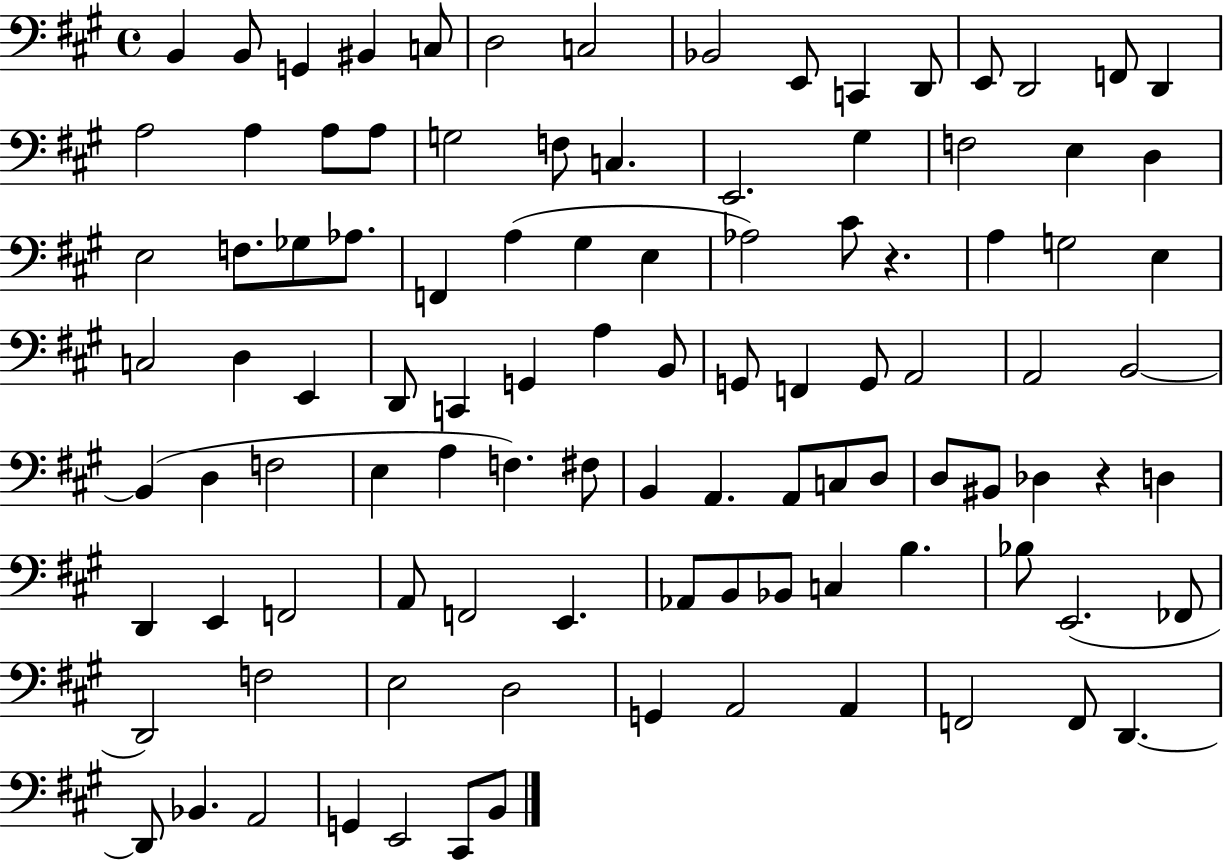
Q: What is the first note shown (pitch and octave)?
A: B2